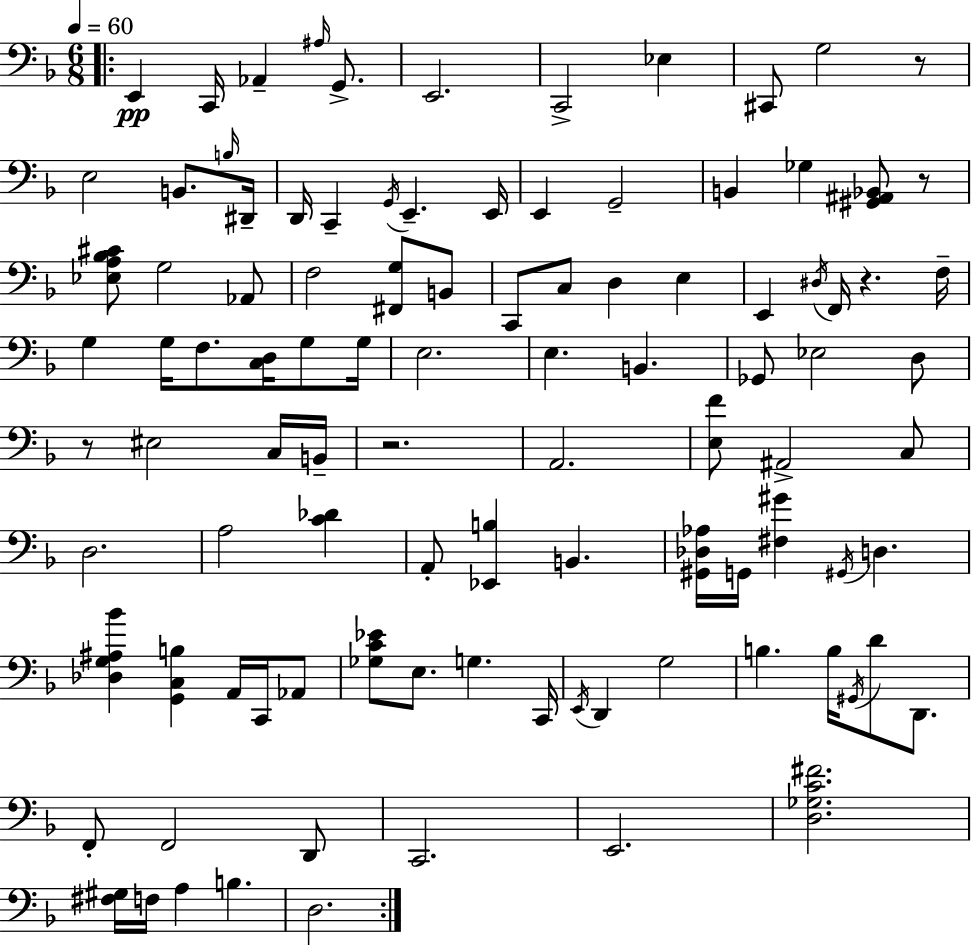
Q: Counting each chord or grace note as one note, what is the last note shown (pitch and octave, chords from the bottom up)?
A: D3